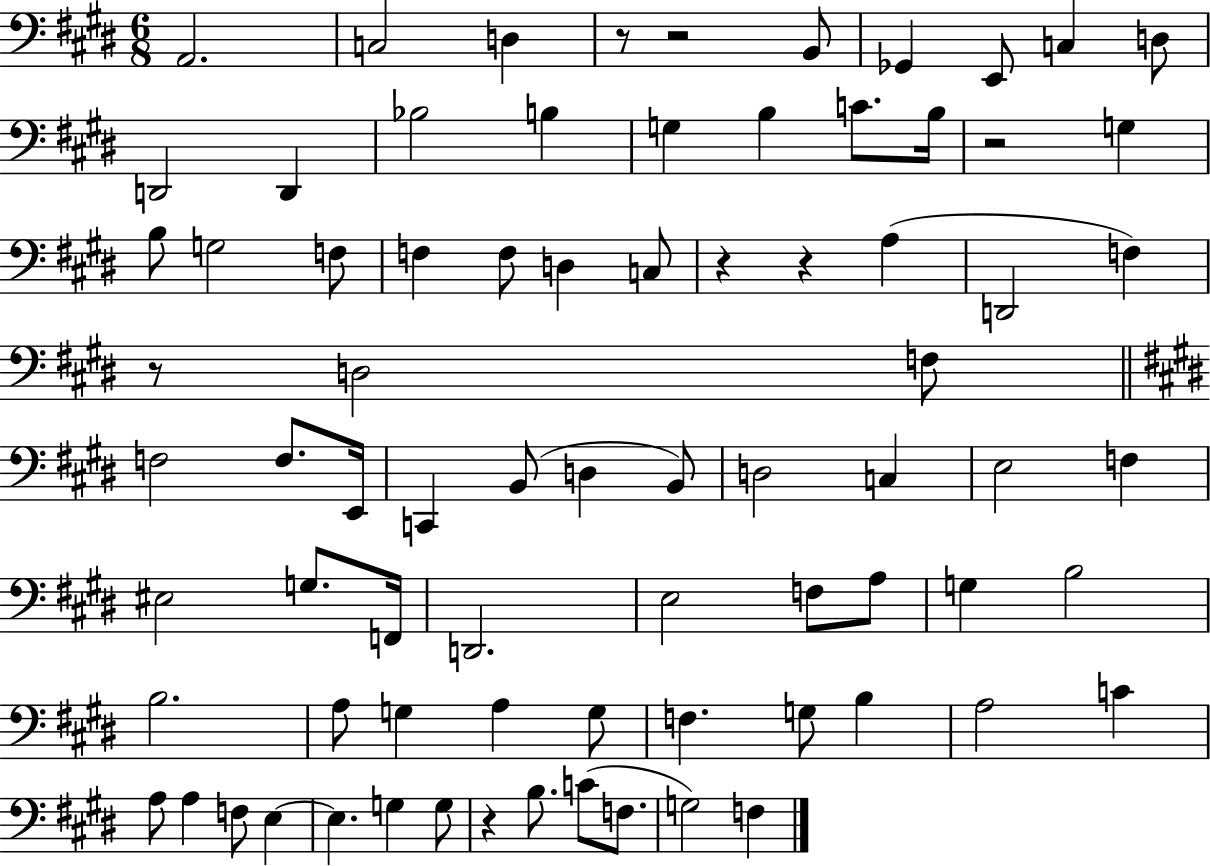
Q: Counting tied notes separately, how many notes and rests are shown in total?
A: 78